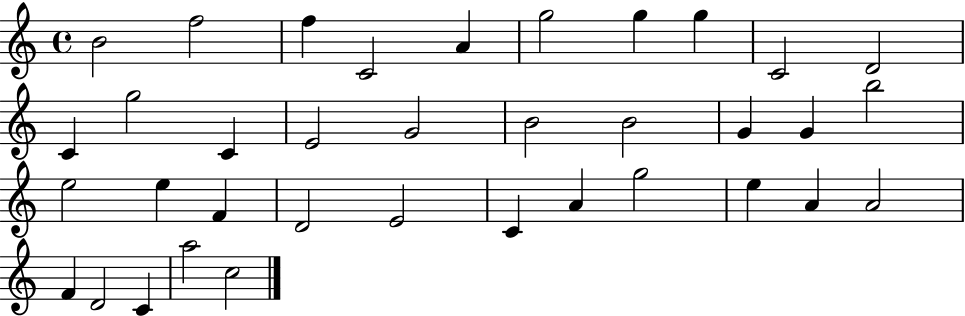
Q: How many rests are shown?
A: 0